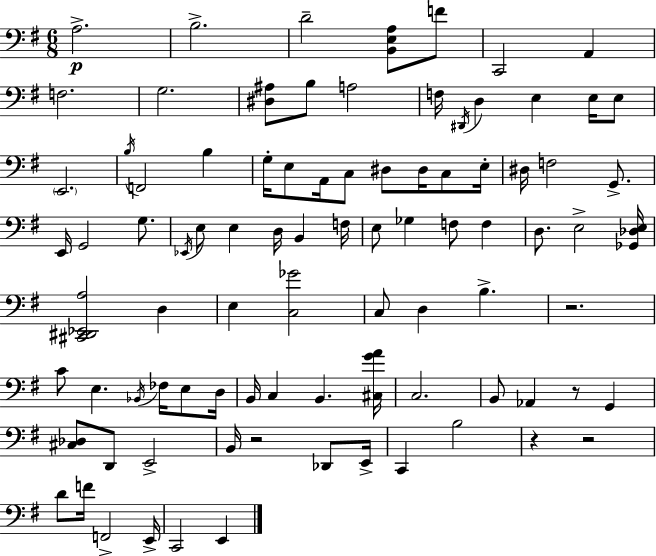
X:1
T:
M:6/8
L:1/8
K:G clef=bass
!p!!accent!A,6 | !accent!B,6 | !tenuto!D4 [B,,E,A,] =F | C,,4 A,,2 |
=F,6 | G,6 | [^D,^A,] B, =A,4 | =F,/2 {/^D,,/2} =D,2 E,2 E,/2 E, |
E,,6 | {/B,/2} =F,,4 B,2 | .G,/2 E, A,,/2 C, ^D, ^D,/2 C, .E,/2 | ^D,/2 =F,4 !accent!G,,3/2 |
E,,/2 G,,4 G,3/2 | {/_E,,/2} =E, =E,2 D,/2 B,,2 =F,/2 | E, _G,2 =F, =F,2 | D,3/2 !accent!E,4 [_G,,_D,E,]/2 |
[^C,,^D,,_E,,A,]4 =D,2 | E,2 [C,_G]4 | C, D,2 !accent!B,3 | z6 |
C E,3 {/_B,,/2} _F,/2 E, D,/2 | B,,/2 C,2 B,,3 [^C,GA]/2 | C,6 | B,, _A,,2 z G,,2 |
[^C,_D,] =D,, !accent!E,,4 | B,,/2 z4 _D,, !accent!E,,/2 | C,,2 B,4 | z2 z4 |
D =F/2 !accent!=F,,4 !accent!E,,/2 | C,,4 E,,2 |]